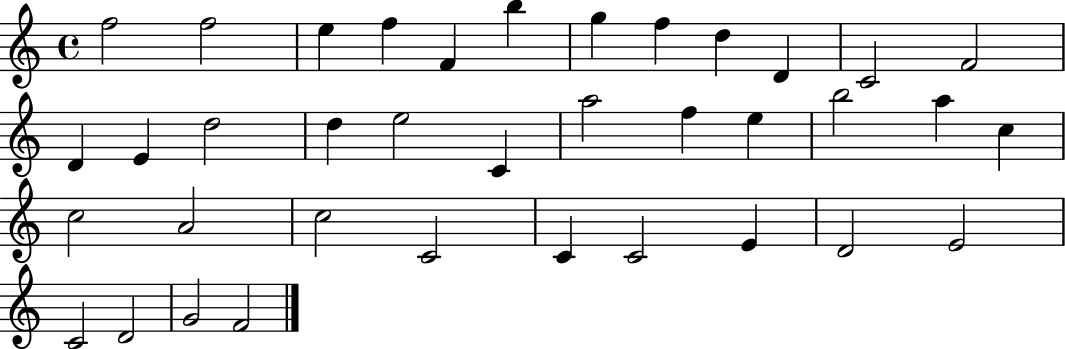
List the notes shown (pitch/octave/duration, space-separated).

F5/h F5/h E5/q F5/q F4/q B5/q G5/q F5/q D5/q D4/q C4/h F4/h D4/q E4/q D5/h D5/q E5/h C4/q A5/h F5/q E5/q B5/h A5/q C5/q C5/h A4/h C5/h C4/h C4/q C4/h E4/q D4/h E4/h C4/h D4/h G4/h F4/h